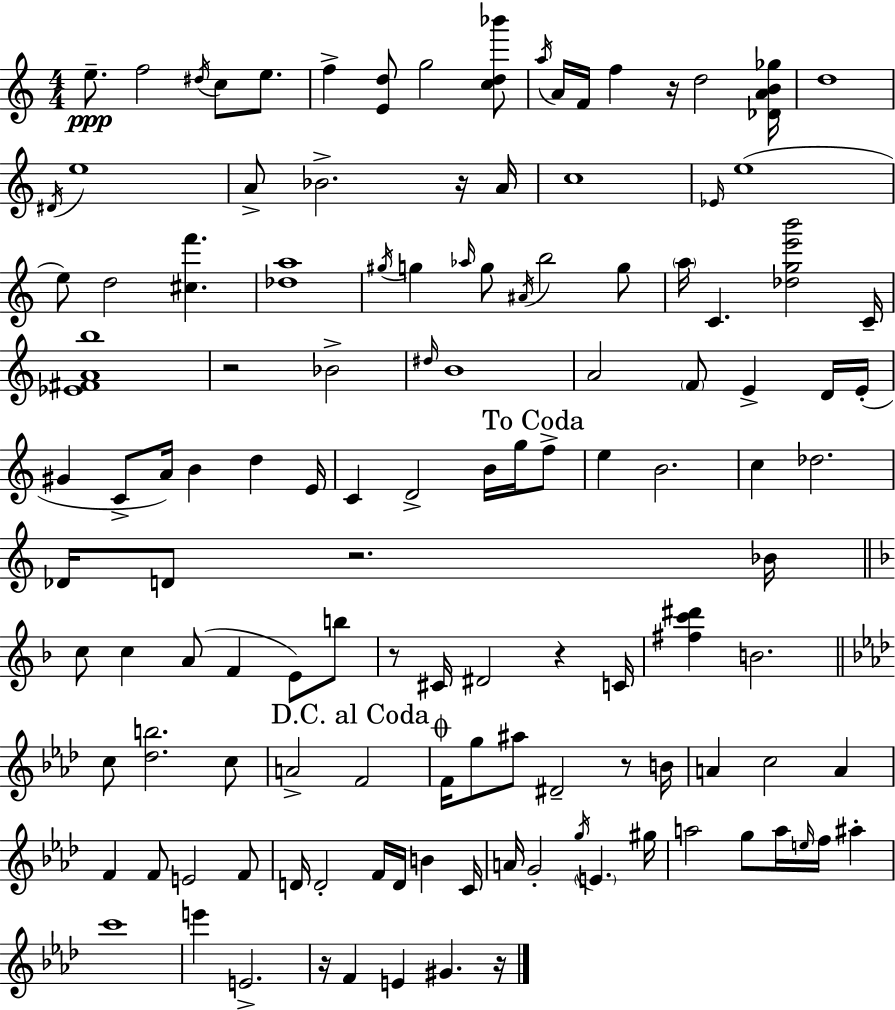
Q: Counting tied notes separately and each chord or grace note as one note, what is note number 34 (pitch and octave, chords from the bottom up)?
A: B5